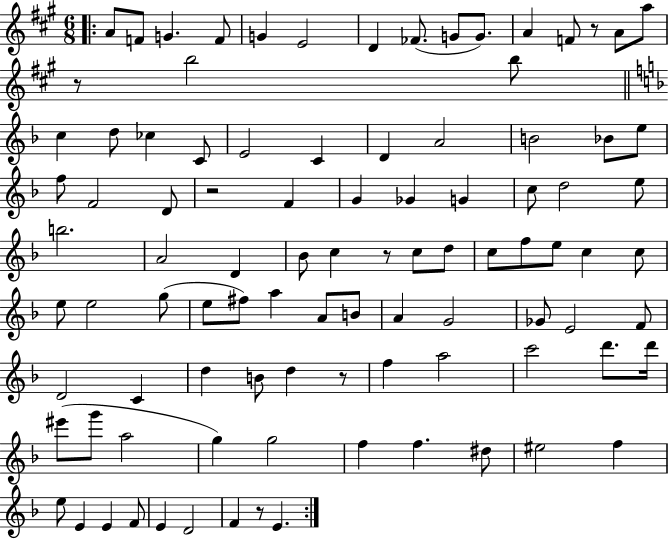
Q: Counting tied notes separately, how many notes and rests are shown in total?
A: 96